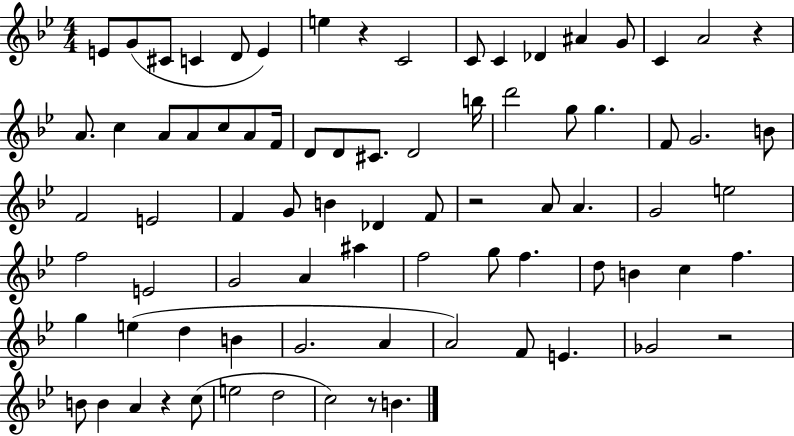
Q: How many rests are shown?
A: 6